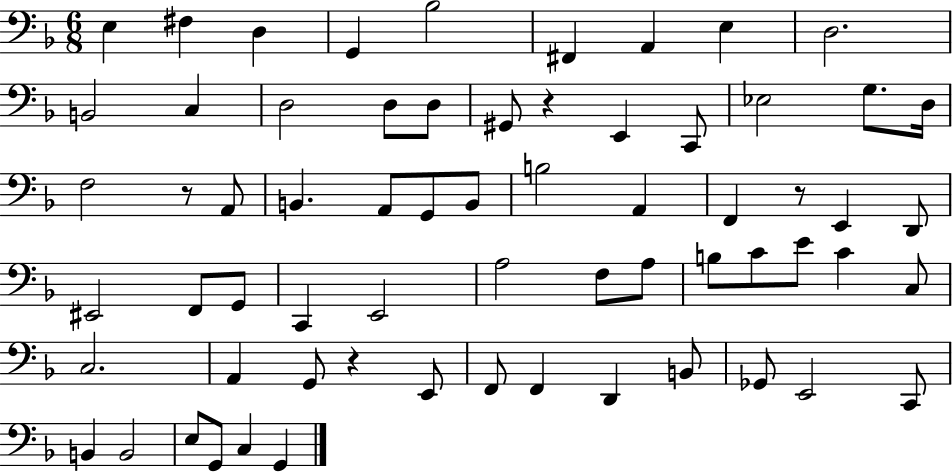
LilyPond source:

{
  \clef bass
  \numericTimeSignature
  \time 6/8
  \key f \major
  e4 fis4 d4 | g,4 bes2 | fis,4 a,4 e4 | d2. | \break b,2 c4 | d2 d8 d8 | gis,8 r4 e,4 c,8 | ees2 g8. d16 | \break f2 r8 a,8 | b,4. a,8 g,8 b,8 | b2 a,4 | f,4 r8 e,4 d,8 | \break eis,2 f,8 g,8 | c,4 e,2 | a2 f8 a8 | b8 c'8 e'8 c'4 c8 | \break c2. | a,4 g,8 r4 e,8 | f,8 f,4 d,4 b,8 | ges,8 e,2 c,8 | \break b,4 b,2 | e8 g,8 c4 g,4 | \bar "|."
}